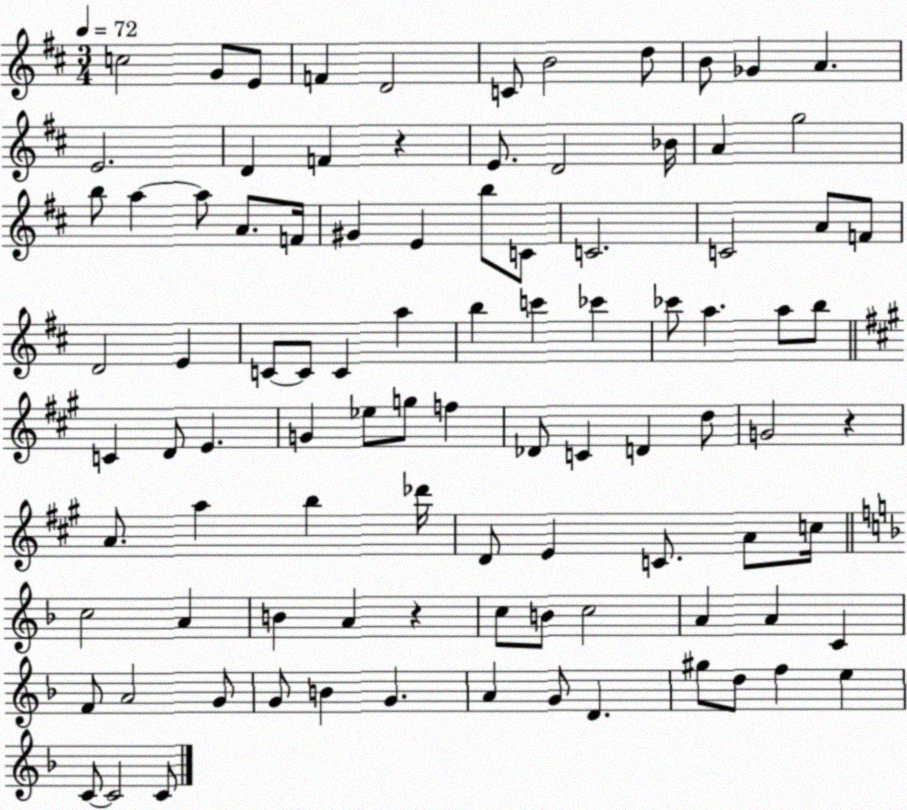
X:1
T:
M:3/4
L:1/8
Q:1/4=72
K:D
=c4 G E | =F2 D4 | =C B4 d | B _G2 A3 |
E6 | D2 =F2 z2 | E3/2 D4 _B/2 | A2 g4 |
b a2- a A3/2 =F/2 | ^G2 E2 b =C | =C6 | =C4 A =F |
D4 E2 | =C- =C =C2 a2 | b2 =c'2 _c'2 | _c' a3 a b ||
K:A
=C2 D E3 | =G2 _e =g =f2 | _D =C2 =D2 =d | =G4 z2 |
A3/2 a2 b2 _d'/2 | D E2 =C3/2 A =c/2 ||
K:F
c4 A2 | =B2 A2 z2 | c =B c4 | A2 A2 C2 |
F A4 G | G =B2 G3 | A2 G D3 | ^g d f2 e2 |
C- C4 C |]